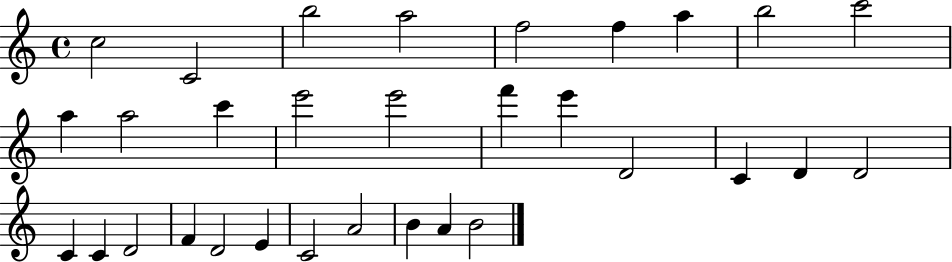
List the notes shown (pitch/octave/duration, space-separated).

C5/h C4/h B5/h A5/h F5/h F5/q A5/q B5/h C6/h A5/q A5/h C6/q E6/h E6/h F6/q E6/q D4/h C4/q D4/q D4/h C4/q C4/q D4/h F4/q D4/h E4/q C4/h A4/h B4/q A4/q B4/h